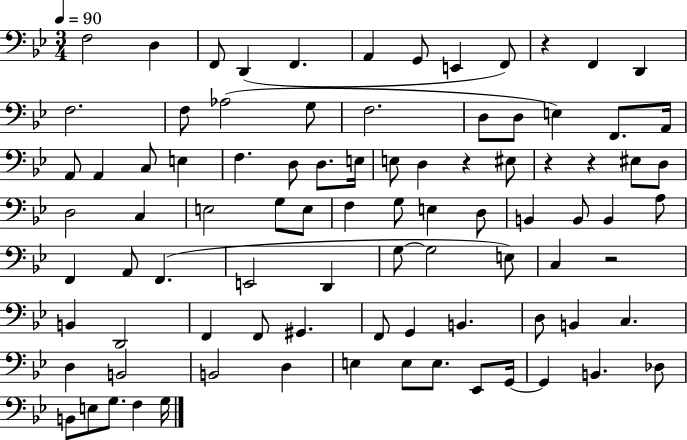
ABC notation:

X:1
T:
M:3/4
L:1/8
Q:1/4=90
K:Bb clef=bass
F,4 D,2 | F,, (D,,2 F,,3 | A,,2 G,, =E,,2 F,,) | z2 F,,2 D,,2 |
F,6 | F, (_A,4 G, | F,6 | D, D, =E,2) F,,3/2 A,,/2 |
A,, A,,2 C, =E,2 | F,3 D, D,3/2 =E,/2 | =E, D,2 z2 ^E, | z2 z2 ^E, D, |
D,4 C,2 | =E,4 G, =E, | F,2 G, =E,2 D, | =B,,2 =B,, =B,,2 A, |
F,,2 A,, (F,,3 | =E,,4 D,,2 | G,- G,4 =E,) | C,2 z4 |
=B,,2 D,,4 | F,,2 F,, ^G,,3 | F,, G,,2 =B,,3 | D, =B,,2 C,3 |
D,2 =B,,4 | =B,,4 D,2 | =E,2 =E, =E,3/2 _E,, G,,/2- | G,,2 =B,,3 _D, |
=B,, =E, G,3/2 F,2 G,/2 |]